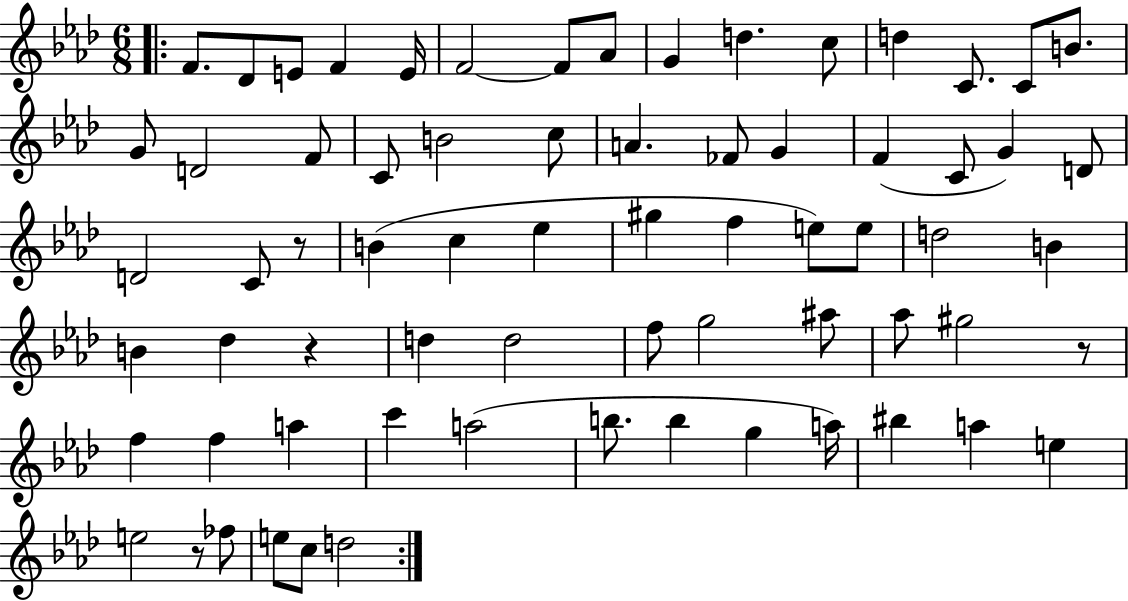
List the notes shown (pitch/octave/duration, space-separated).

F4/e. Db4/e E4/e F4/q E4/s F4/h F4/e Ab4/e G4/q D5/q. C5/e D5/q C4/e. C4/e B4/e. G4/e D4/h F4/e C4/e B4/h C5/e A4/q. Fb4/e G4/q F4/q C4/e G4/q D4/e D4/h C4/e R/e B4/q C5/q Eb5/q G#5/q F5/q E5/e E5/e D5/h B4/q B4/q Db5/q R/q D5/q D5/h F5/e G5/h A#5/e Ab5/e G#5/h R/e F5/q F5/q A5/q C6/q A5/h B5/e. B5/q G5/q A5/s B#5/q A5/q E5/q E5/h R/e Fb5/e E5/e C5/e D5/h